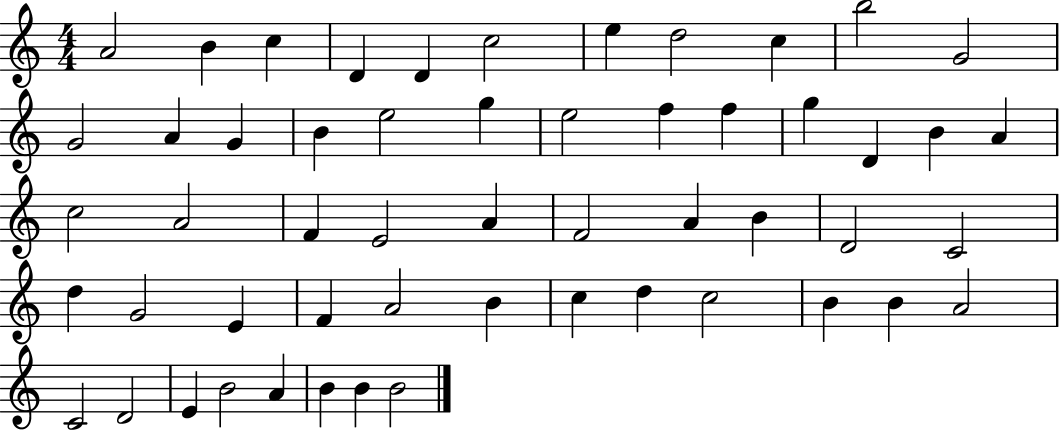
X:1
T:
M:4/4
L:1/8
K:C
A4 B2 c2 | D2 D2 c4 | e2 d4 c2 | b4 G4 |
G4 A2 G2 | B2 e4 g2 | e4 f2 f2 | g2 D2 B2 A2 |
c4 A4 | F2 E4 A2 | F4 A2 B2 | D4 C4 |
d2 G4 E2 | F2 A4 B2 | c2 d2 c4 | B2 B2 A4 |
C4 D4 | E2 B4 A2 | B2 B2 B4 |]